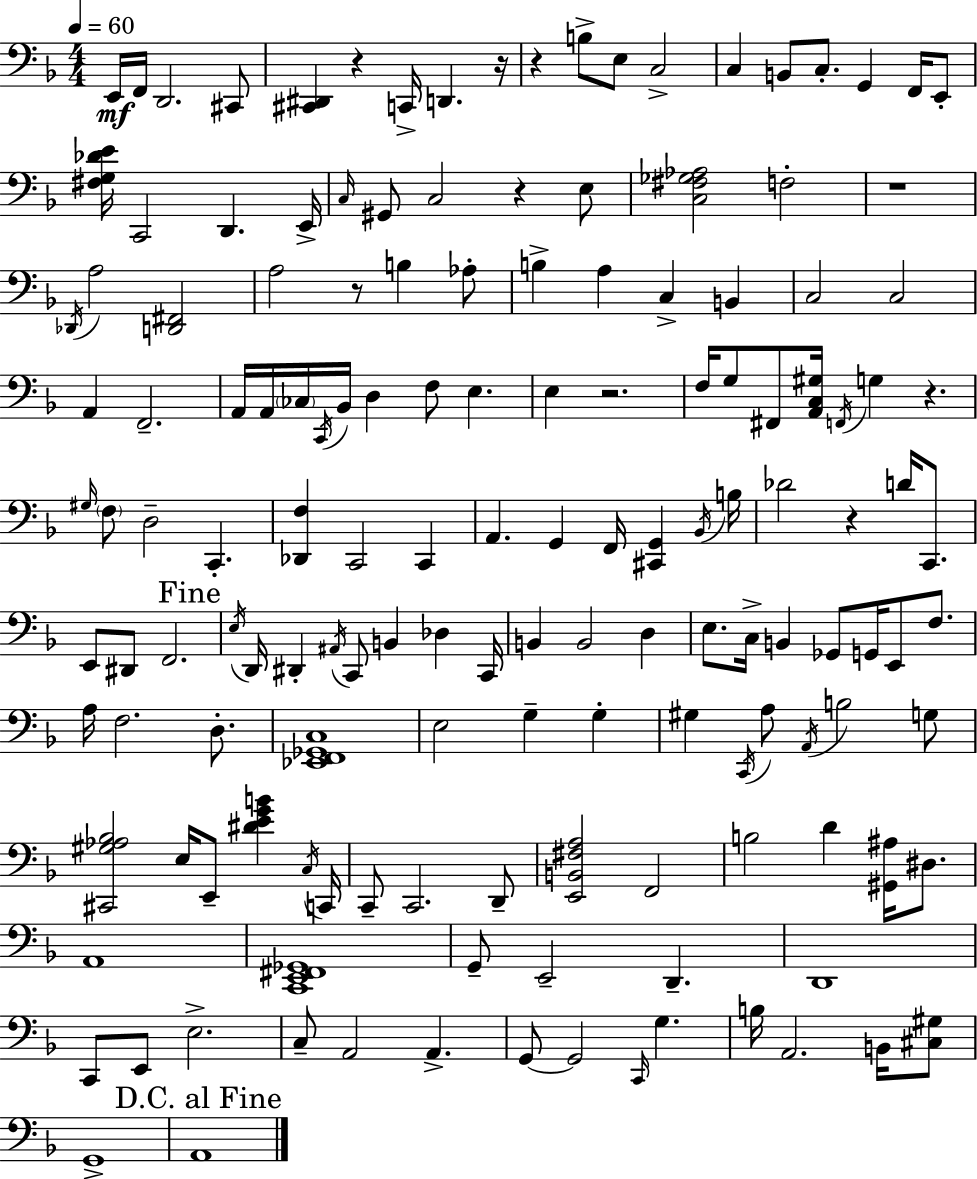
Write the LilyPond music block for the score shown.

{
  \clef bass
  \numericTimeSignature
  \time 4/4
  \key f \major
  \tempo 4 = 60
  e,16\mf f,16 d,2. cis,8 | <cis, dis,>4 r4 c,16-> d,4. r16 | r4 b8-> e8 c2-> | c4 b,8 c8.-. g,4 f,16 e,8-. | \break <fis g des' e'>16 c,2 d,4. e,16-> | \grace { c16 } gis,8 c2 r4 e8 | <c fis ges aes>2 f2-. | r1 | \break \acciaccatura { des,16 } a2 <d, fis,>2 | a2 r8 b4 aes8-. | b4-> a4 c4-> b,4 | c2 c2 | \break a,4 f,2.-- | a,16 a,16 \parenthesize ces16 \acciaccatura { c,16 } bes,16 d4 f8 e4. | e4 r2. | f16 g8 fis,8 <a, c gis>16 \acciaccatura { f,16 } g4 r4. | \break \grace { gis16 } \parenthesize f8 d2-- c,4.-. | <des, f>4 c,2 c,4 | a,4. g,4 f,16 <cis, g,>4 \acciaccatura { bes,16 } b16 | des'2 r4 d'16 c,8. | \break e,8 dis,8 f,2. | \once \override Score.RehearsalMark.break-visibility = #begin-of-line-invisible \once \override Score.RehearsalMark.self-alignment-X = #RIGHT \mark "Fine" \acciaccatura { e16 } d,16 dis,4-. \acciaccatura { ais,16 } c,8 b,4 des4 c,16 | b,4 b,2 d4 | e8. c16-> b,4 ges,8 g,16 e,8 f8. | \break a16 f2. d8.-. | <ees, f, ges, c>1 | e2 g4-- g4-. | gis4 \acciaccatura { c,16 } a8 \acciaccatura { a,16 } b2 g8 | \break <cis, gis aes bes>2 e16 e,8-- <dis' e' g' b'>4 \acciaccatura { c16 } c,16 | c,8-- c,2. d,8-- | <e, b, fis a>2 f,2 | b2 d'4 <gis, ais>16 dis8. | \break a,1 | <c, e, fis, ges,>1 | g,8-- e,2-- d,4.-- | d,1 | \break c,8 e,8 e2.-> | c8-- a,2 a,4.-> | g,8~ g,2 \grace { c,16 } g4. | b16 a,2. b,16 <cis gis>8 | \break g,1-> | a,1 | \once \override Score.RehearsalMark.break-visibility = #begin-of-line-invisible \once \override Score.RehearsalMark.self-alignment-X = #RIGHT \mark "D.C. al Fine" \bar "|."
}